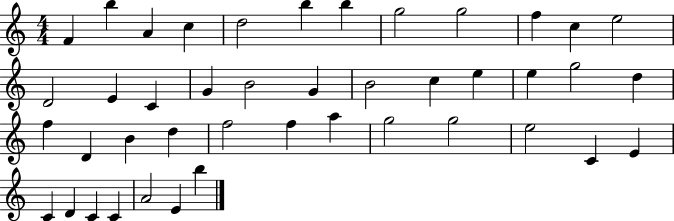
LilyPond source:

{
  \clef treble
  \numericTimeSignature
  \time 4/4
  \key c \major
  f'4 b''4 a'4 c''4 | d''2 b''4 b''4 | g''2 g''2 | f''4 c''4 e''2 | \break d'2 e'4 c'4 | g'4 b'2 g'4 | b'2 c''4 e''4 | e''4 g''2 d''4 | \break f''4 d'4 b'4 d''4 | f''2 f''4 a''4 | g''2 g''2 | e''2 c'4 e'4 | \break c'4 d'4 c'4 c'4 | a'2 e'4 b''4 | \bar "|."
}